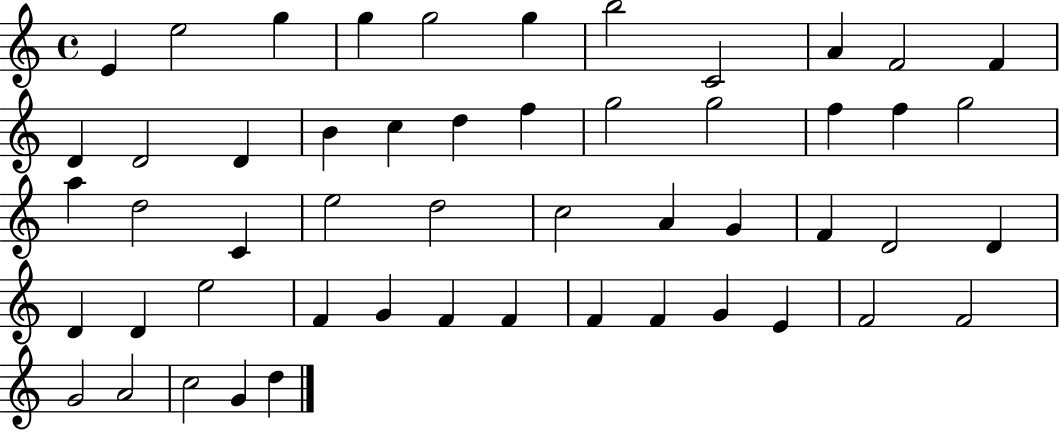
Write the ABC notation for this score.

X:1
T:
M:C
L:1/8
K:C
E2 e4 g2 | g2 g4 g2 | b4 C4 | A2 F4 F2 |
D2 D4 D2 | B2 c2 d2 f2 | g4 g4 | f2 f2 g4 |
a2 d4 C2 | e4 d4 | c4 A2 G2 | F2 D4 D2 |
D2 D2 e4 | F2 G2 F2 F2 | F2 F2 G2 E2 | F4 F4 |
G4 A4 | c4 G2 d2 |]